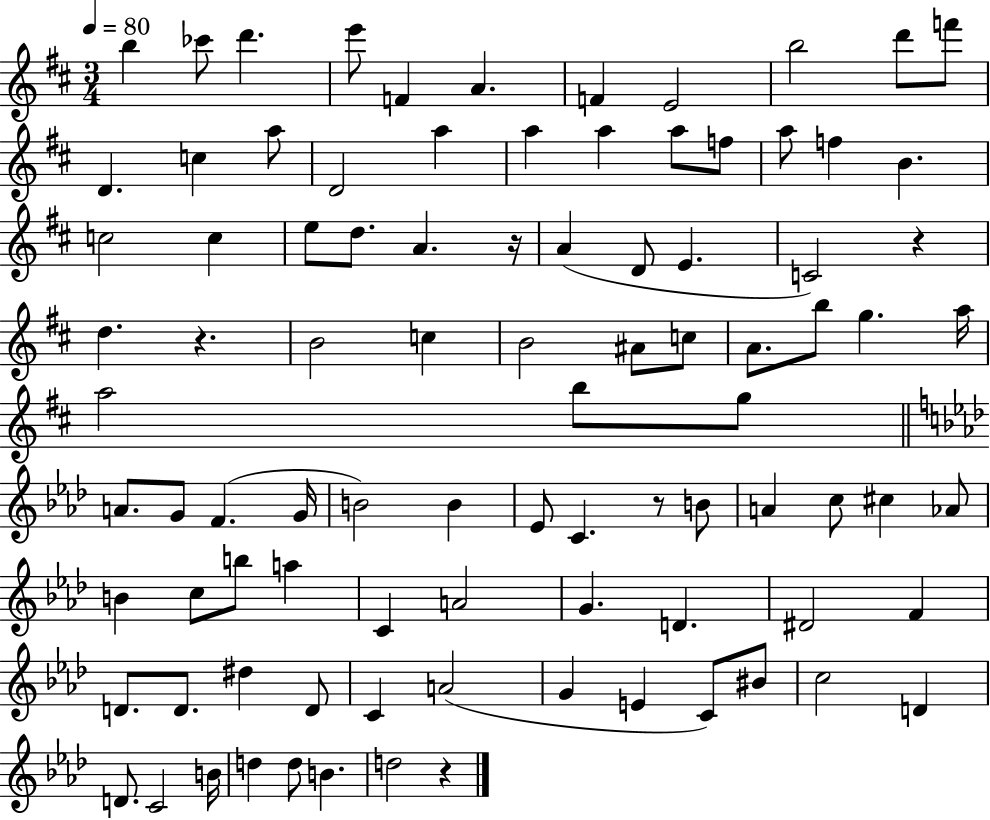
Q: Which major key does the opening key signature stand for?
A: D major